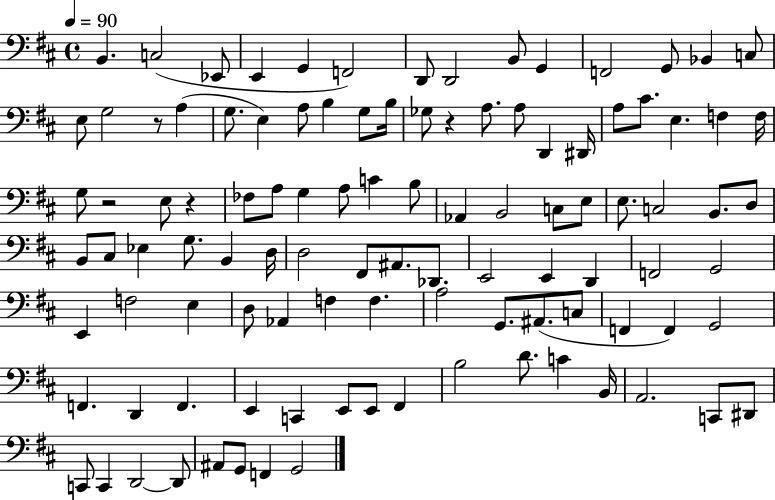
B2/q. C3/h Eb2/e E2/q G2/q F2/h D2/e D2/h B2/e G2/q F2/h G2/e Bb2/q C3/e E3/e G3/h R/e A3/q G3/e. E3/q A3/e B3/q G3/e B3/s Gb3/e R/q A3/e. A3/e D2/q D#2/s A3/e C#4/e. E3/q. F3/q F3/s G3/e R/h E3/e R/q Fb3/e A3/e G3/q A3/e C4/q B3/e Ab2/q B2/h C3/e E3/e E3/e. C3/h B2/e. D3/e B2/e C#3/e Eb3/q G3/e. B2/q D3/s D3/h F#2/e A#2/e. Db2/e. E2/h E2/q D2/q F2/h G2/h E2/q F3/h E3/q D3/e Ab2/q F3/q F3/q. A3/h G2/e. A#2/e. C3/e F2/q F2/q G2/h F2/q. D2/q F2/q. E2/q C2/q E2/e E2/e F#2/q B3/h D4/e. C4/q B2/s A2/h. C2/e D#2/e C2/e C2/q D2/h D2/e A#2/e G2/e F2/q G2/h